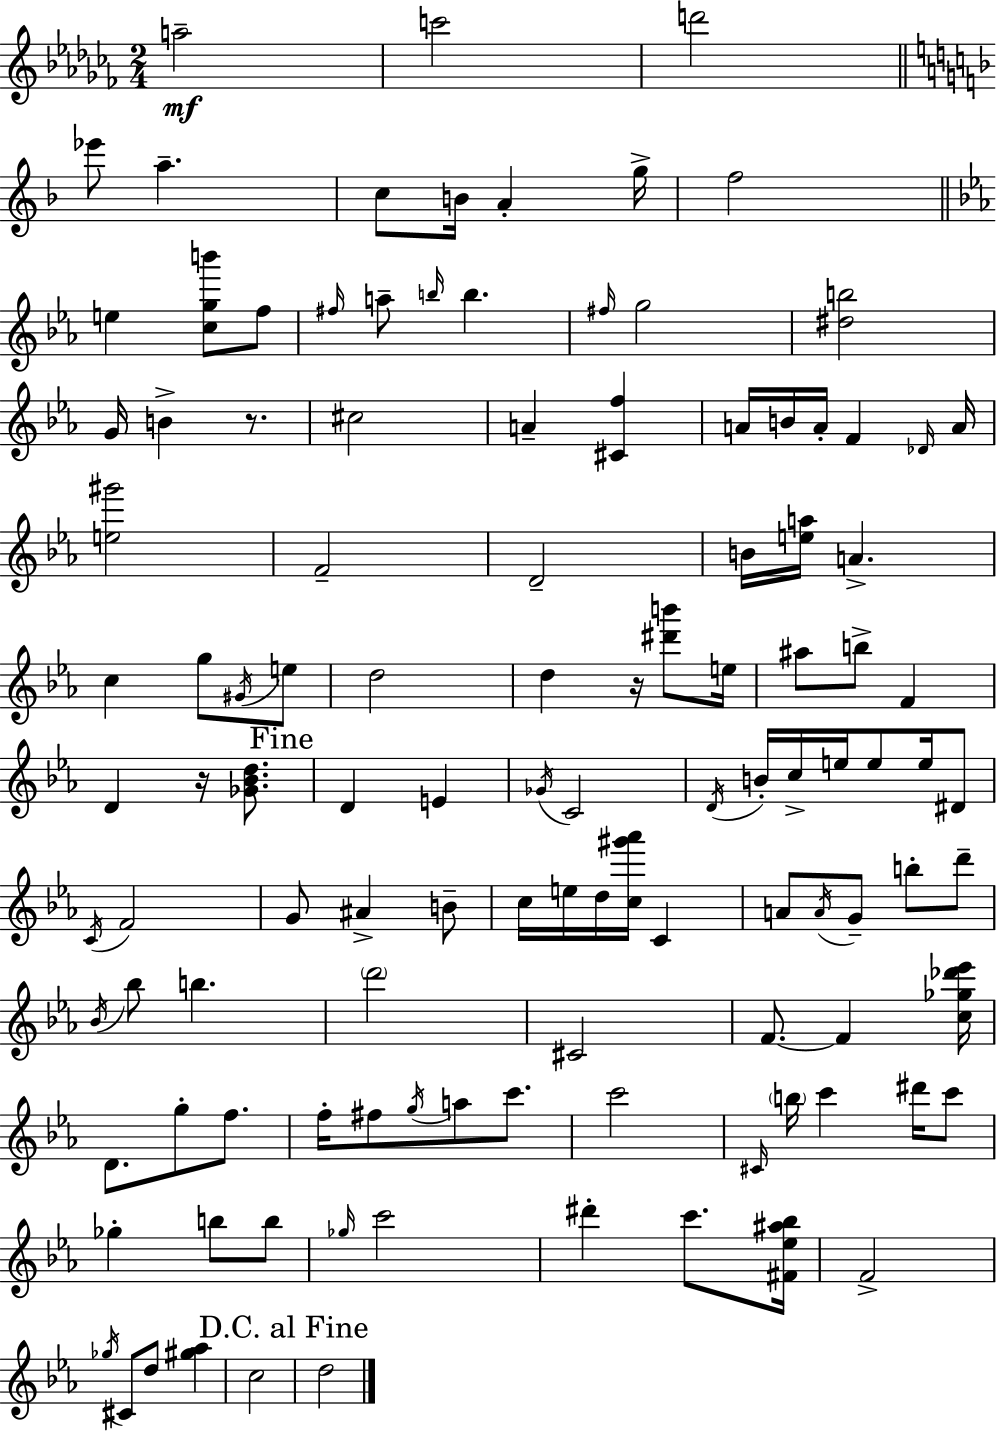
A5/h C6/h D6/h Eb6/e A5/q. C5/e B4/s A4/q G5/s F5/h E5/q [C5,G5,B6]/e F5/e {F#5/s} A5/e {B5/s} B5/q. {F#5/s} G5/h [D#5,B5]/h G4/s B4/q R/e. C#5/h A4/q [C#4,F5]/q A4/s B4/s A4/s F4/q {Db4/s} A4/s [E5,G#6]/h F4/h D4/h B4/s [E5,A5]/s A4/q. C5/q G5/e {G#4/s} E5/e D5/h D5/q R/s [D#6,B6]/e E5/s A#5/e B5/e F4/q D4/q R/s [Gb4,Bb4,D5]/e. D4/q E4/q {Gb4/s} C4/h {D4/s} B4/s C5/s E5/s E5/e E5/s D#4/e {C4/s} F4/h G4/e A#4/q B4/e C5/s E5/s D5/s [C5,G#6,Ab6]/s C4/q A4/e {A4/s} G4/e B5/e D6/e {Bb4/s} Bb5/e B5/q. D6/h C#4/h F4/e. F4/q [C5,Gb5,Db6,Eb6]/s D4/e. G5/e F5/e. F5/s F#5/e {G5/s} A5/e C6/e. C6/h {C#4/s} B5/s C6/q D#6/s C6/e Gb5/q B5/e B5/e {Gb5/s} C6/h D#6/q C6/e. [F#4,Eb5,A#5,Bb5]/s F4/h {Gb5/s} C#4/e D5/e [G#5,Ab5]/q C5/h D5/h